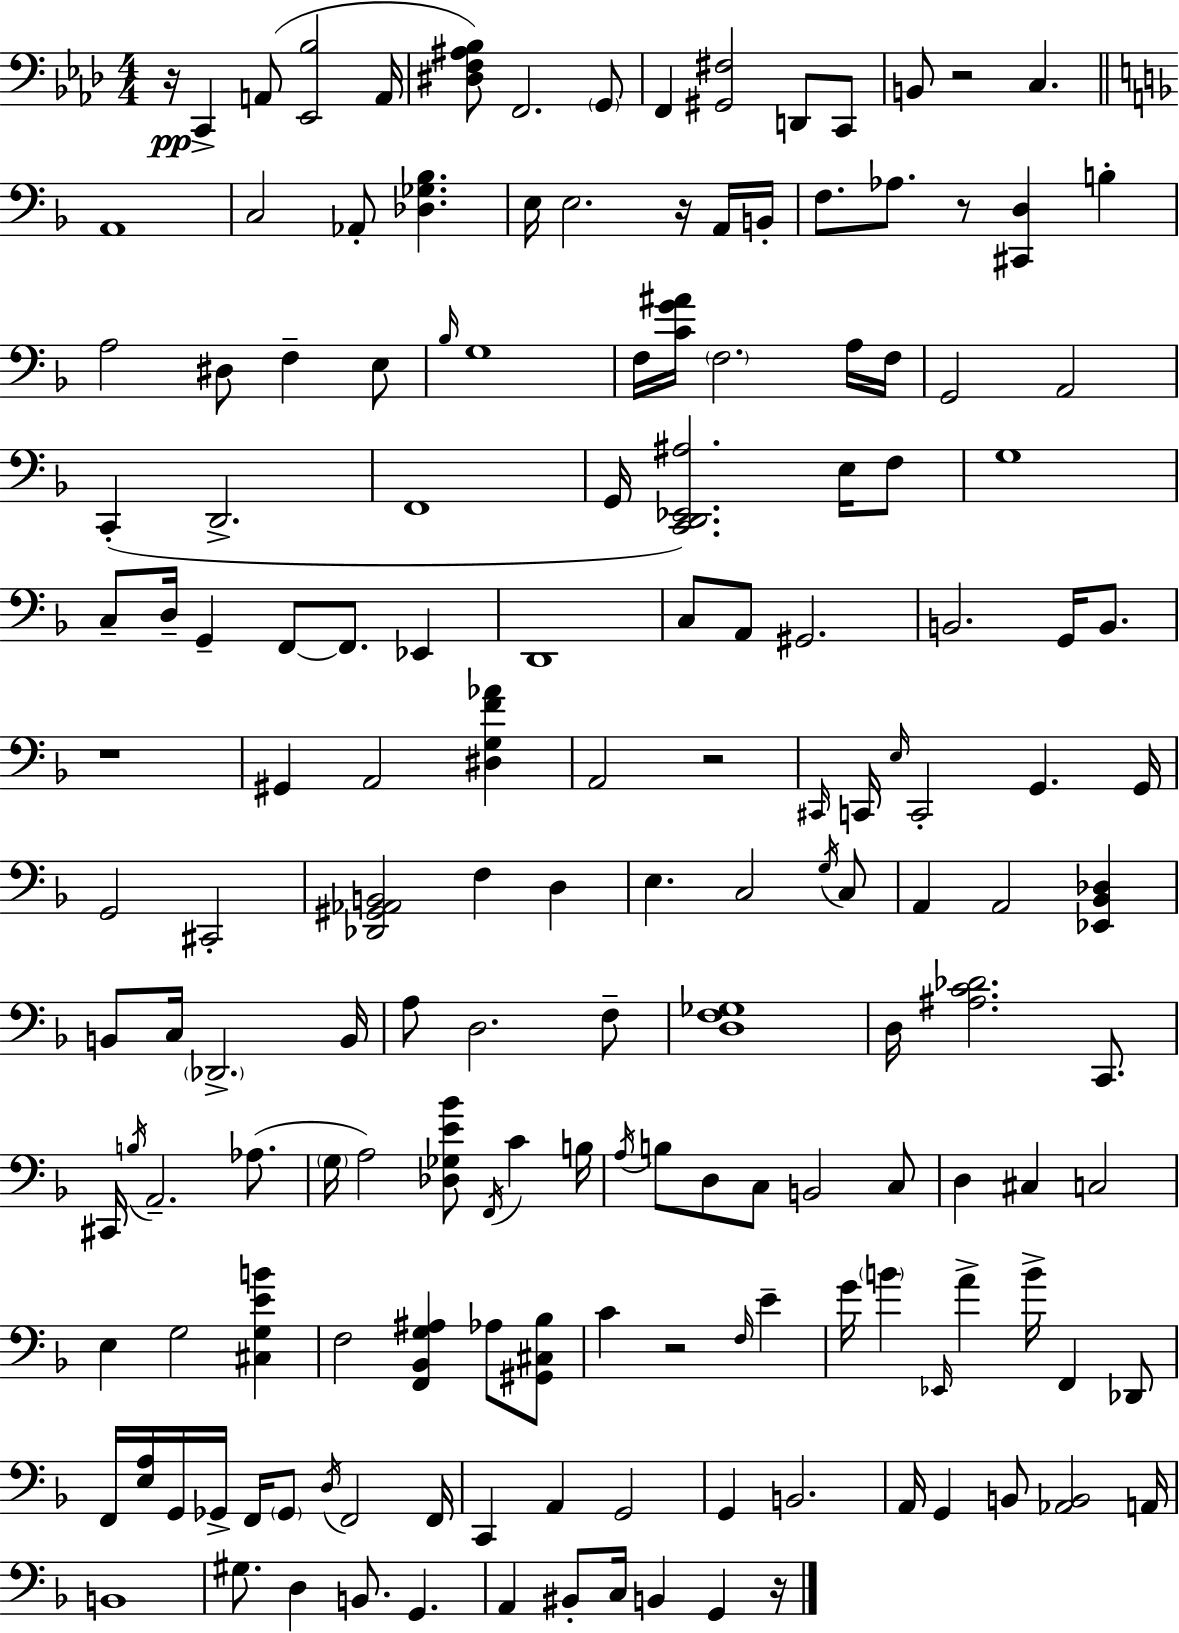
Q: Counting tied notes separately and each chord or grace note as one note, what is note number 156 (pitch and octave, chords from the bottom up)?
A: B2